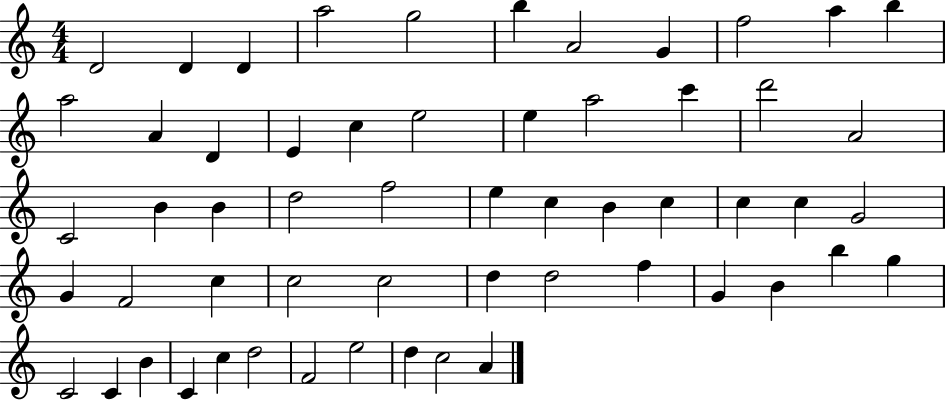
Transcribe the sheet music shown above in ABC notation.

X:1
T:
M:4/4
L:1/8
K:C
D4 D2 D2 | a4 g4 | b2 A4 G2 | f4 a2 b2 |
a4 A2 D2 | E2 c2 e4 | e2 a4 c'2 | d'4 A4 |
C4 B2 B2 | d4 f4 | e2 c2 B2 c2 | c2 c2 G4 |
G2 F4 c2 | c4 c4 | d2 d4 f2 | G2 B2 b2 g2 |
C4 C2 B2 | C2 c2 d4 | F4 e4 | d2 c4 A2 |]